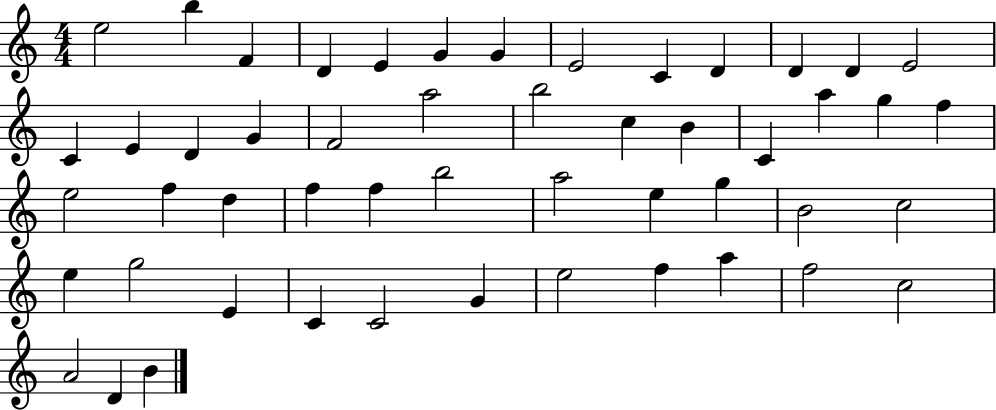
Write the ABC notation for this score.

X:1
T:
M:4/4
L:1/8
K:C
e4 b2 F2 | D2 E2 G2 G2 | E4 C2 D2 | D2 D2 E4 |
C2 E2 D2 G2 | F4 a4 | b4 c2 B2 | C2 a2 g2 f2 |
e4 f2 d2 | f2 f2 b4 | a4 e2 g2 | B4 c4 |
e2 g4 E2 | C2 C4 G2 | e4 f2 a2 | f4 c4 |
A4 D2 B2 |]